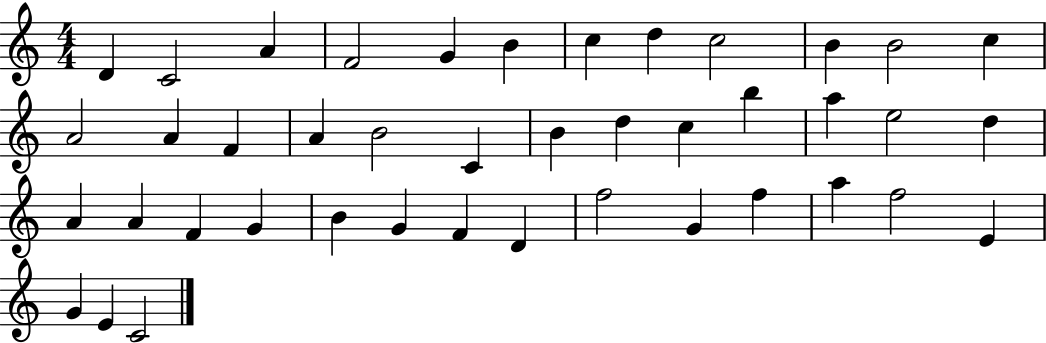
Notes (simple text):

D4/q C4/h A4/q F4/h G4/q B4/q C5/q D5/q C5/h B4/q B4/h C5/q A4/h A4/q F4/q A4/q B4/h C4/q B4/q D5/q C5/q B5/q A5/q E5/h D5/q A4/q A4/q F4/q G4/q B4/q G4/q F4/q D4/q F5/h G4/q F5/q A5/q F5/h E4/q G4/q E4/q C4/h